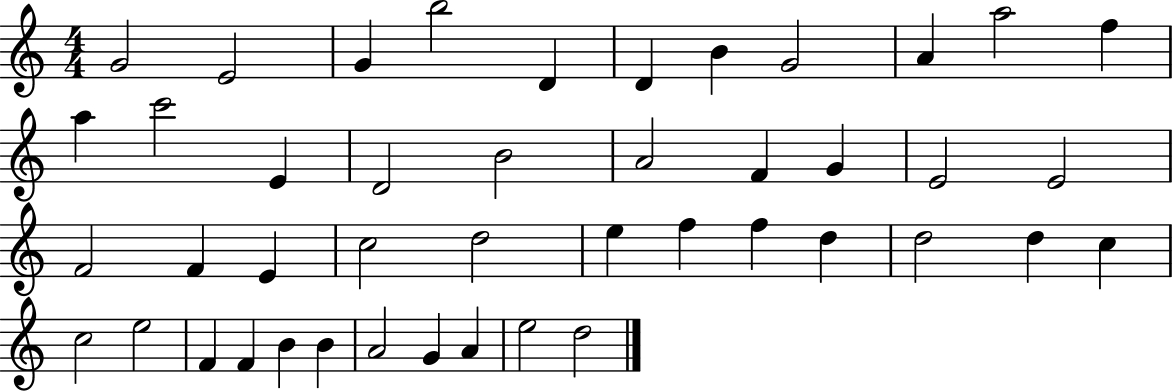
{
  \clef treble
  \numericTimeSignature
  \time 4/4
  \key c \major
  g'2 e'2 | g'4 b''2 d'4 | d'4 b'4 g'2 | a'4 a''2 f''4 | \break a''4 c'''2 e'4 | d'2 b'2 | a'2 f'4 g'4 | e'2 e'2 | \break f'2 f'4 e'4 | c''2 d''2 | e''4 f''4 f''4 d''4 | d''2 d''4 c''4 | \break c''2 e''2 | f'4 f'4 b'4 b'4 | a'2 g'4 a'4 | e''2 d''2 | \break \bar "|."
}